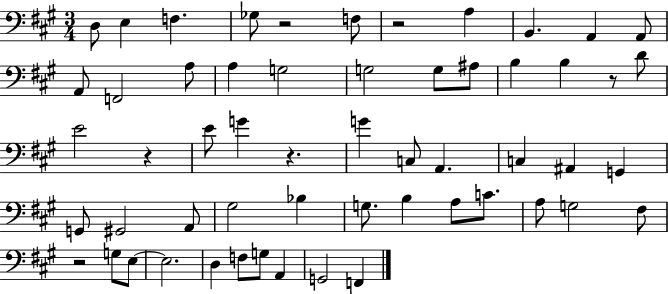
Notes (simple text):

D3/e E3/q F3/q. Gb3/e R/h F3/e R/h A3/q B2/q. A2/q A2/e A2/e F2/h A3/e A3/q G3/h G3/h G3/e A#3/e B3/q B3/q R/e D4/e E4/h R/q E4/e G4/q R/q. G4/q C3/e A2/q. C3/q A#2/q G2/q G2/e G#2/h A2/e G#3/h Bb3/q G3/e. B3/q A3/e C4/e. A3/e G3/h F#3/e R/h G3/e E3/e E3/h. D3/q F3/e G3/e A2/q G2/h F2/q